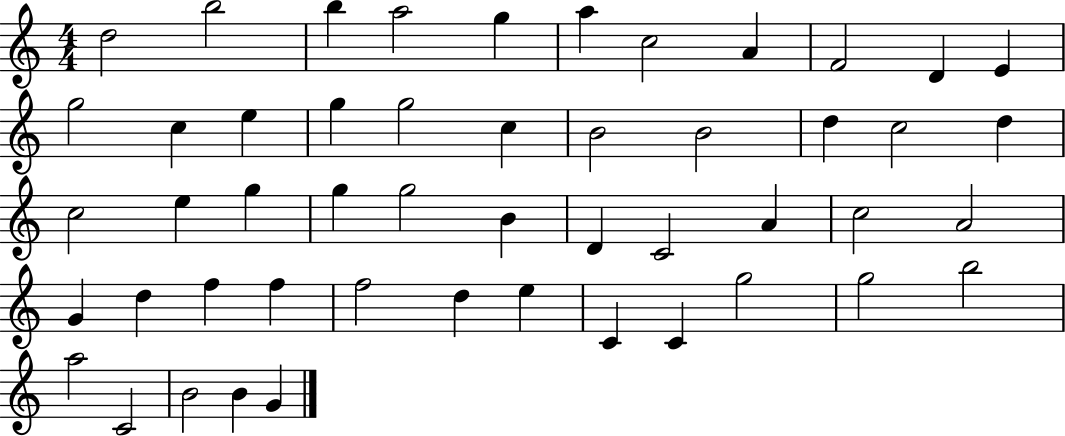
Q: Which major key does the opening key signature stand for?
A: C major